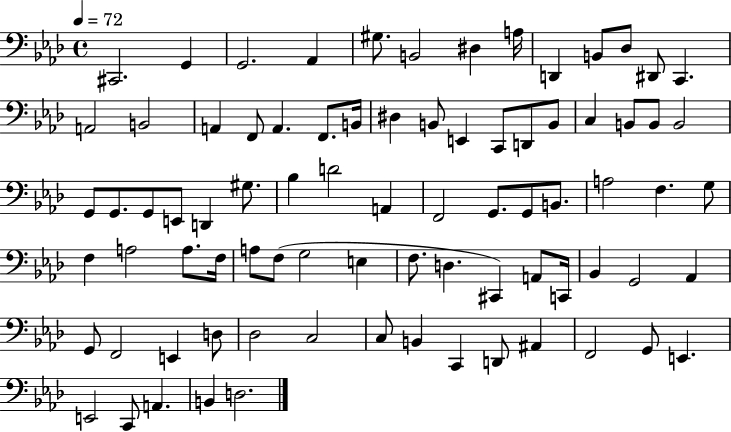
C#2/h. G2/q G2/h. Ab2/q G#3/e. B2/h D#3/q A3/s D2/q B2/e Db3/e D#2/e C2/q. A2/h B2/h A2/q F2/e A2/q. F2/e. B2/s D#3/q B2/e E2/q C2/e D2/e B2/e C3/q B2/e B2/e B2/h G2/e G2/e. G2/e E2/e D2/q G#3/e. Bb3/q D4/h A2/q F2/h G2/e. G2/e B2/e. A3/h F3/q. G3/e F3/q A3/h A3/e. F3/s A3/e F3/e G3/h E3/q F3/e. D3/q. C#2/q A2/e C2/s Bb2/q G2/h Ab2/q G2/e F2/h E2/q D3/e Db3/h C3/h C3/e B2/q C2/q D2/e A#2/q F2/h G2/e E2/q. E2/h C2/e A2/q. B2/q D3/h.